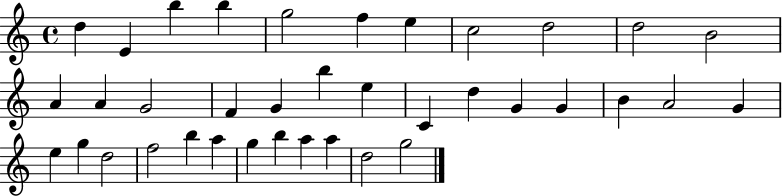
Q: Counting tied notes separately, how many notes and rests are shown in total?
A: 37